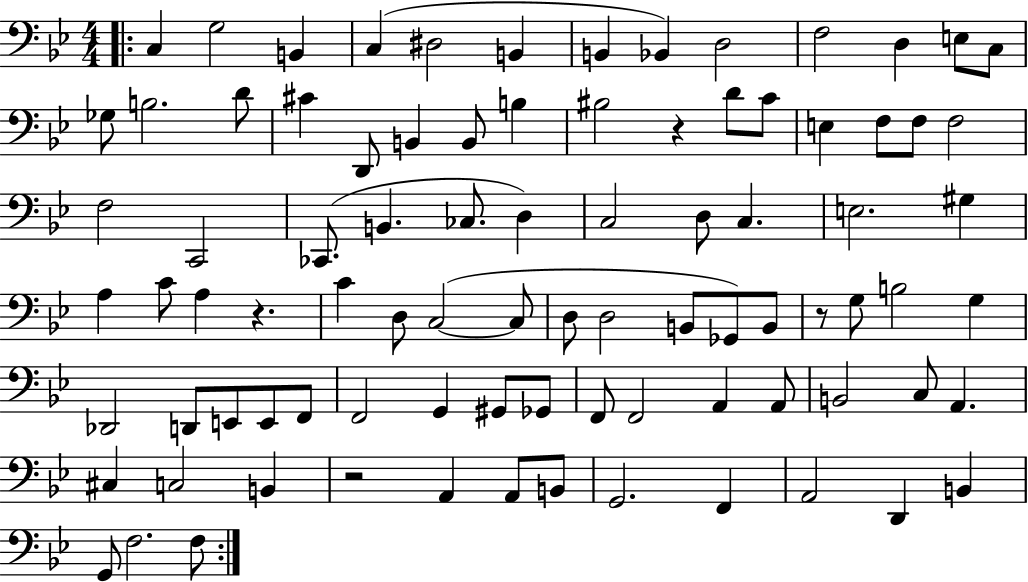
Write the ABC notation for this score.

X:1
T:
M:4/4
L:1/8
K:Bb clef=bass
|: C,2 G,4 =B,,2 | (C,2 ^D,4 =B,,2 | =B,,2 _B,,2) D,4 | F,4 D,2 =E, C, |
_G, =B,6 D | ^C2 D,, =B,,2 =B,, =B,2 | ^B,4 z2 D C | =E,2 F, F, F,4 |
F,4 C,,4 | (_C,,3/2 =B,,3 _C,3/2 D,2) | C,4 D, C,3 | =E,6 ^G,2 |
A,2 C A,2 z3 | C2 D, (C,4- C, | D, D,4 =B,, _G,,) =B,, | z G, =B,4 G,2 |
_D,,4 =D,, =E,, =E,, F,, | F,,4 G,,2 ^G,, _G,, | F,, F,,4 A,,2 A,, | =B,,4 C, A,,3 |
^C,2 =C,4 =B,,2 | z4 A,,2 A,, =B,, | G,,6 F,,2 | A,,4 D,,2 =B,,2 |
G,, F,6 F, :|